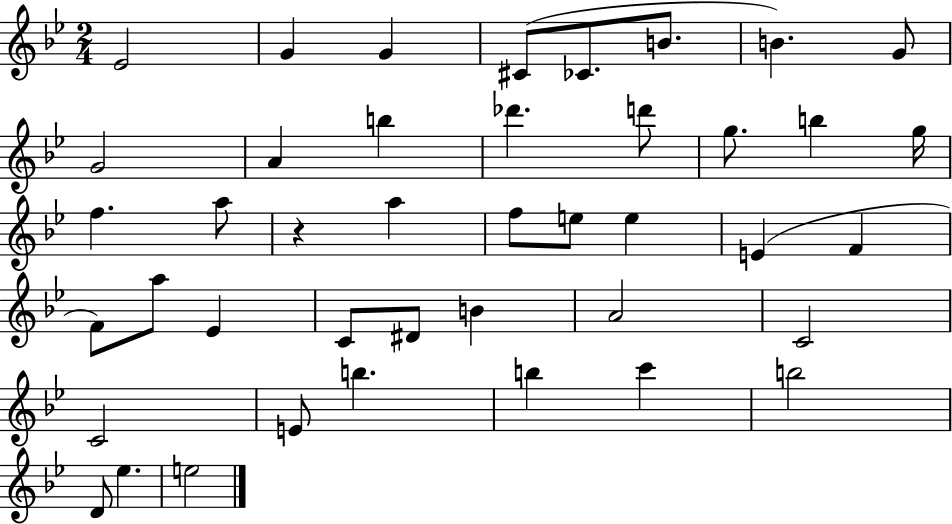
X:1
T:
M:2/4
L:1/8
K:Bb
E4 | G2 G2 | (^C _C3/2 =B3/2 | =B3) G |
G4 | A2 =b2 | _d'3 =d' | g3/2 =b2 g/2 |
f3 a | z2 a2 | f =e =e2 | (=E2 F2 |
F) a E2 | C ^D =B2 | A4 | C4 |
C4 | =E =b3 | =b2 c'2 | =b4 |
D e3 | =e4 |]